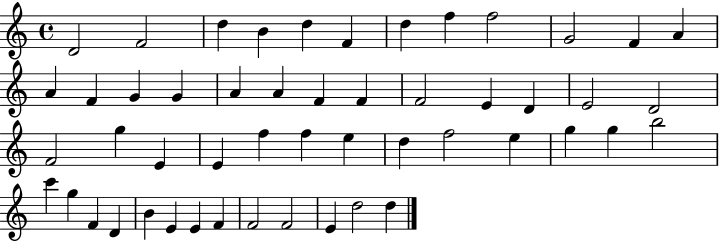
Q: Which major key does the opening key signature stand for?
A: C major